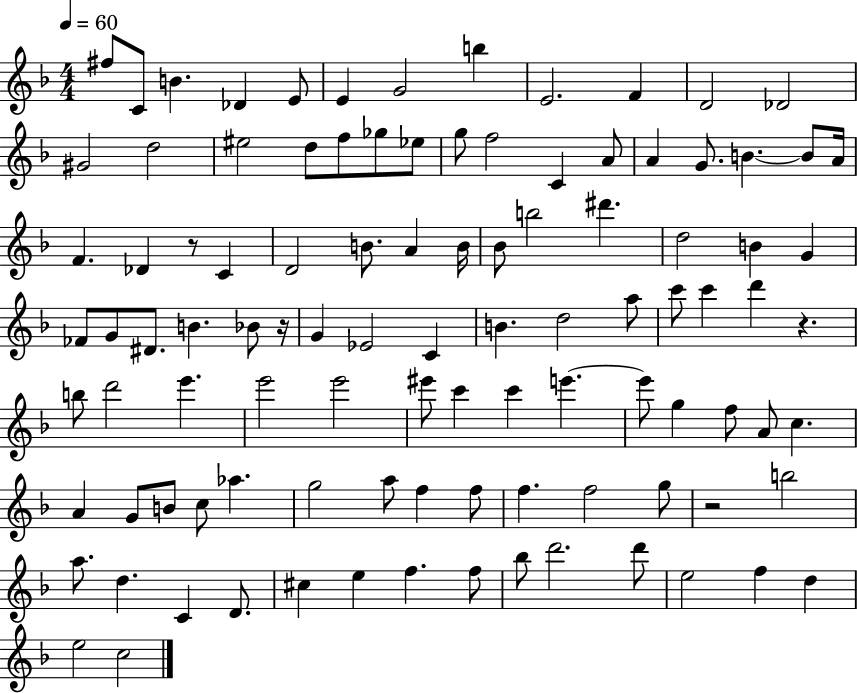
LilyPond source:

{
  \clef treble
  \numericTimeSignature
  \time 4/4
  \key f \major
  \tempo 4 = 60
  fis''8 c'8 b'4. des'4 e'8 | e'4 g'2 b''4 | e'2. f'4 | d'2 des'2 | \break gis'2 d''2 | eis''2 d''8 f''8 ges''8 ees''8 | g''8 f''2 c'4 a'8 | a'4 g'8. b'4.~ b'8 a'16 | \break f'4. des'4 r8 c'4 | d'2 b'8. a'4 b'16 | bes'8 b''2 dis'''4. | d''2 b'4 g'4 | \break fes'8 g'8 dis'8. b'4. bes'8 r16 | g'4 ees'2 c'4 | b'4. d''2 a''8 | c'''8 c'''4 d'''4 r4. | \break b''8 d'''2 e'''4. | e'''2 e'''2 | eis'''8 c'''4 c'''4 e'''4.~ | e'''8 g''4 f''8 a'8 c''4. | \break a'4 g'8 b'8 c''8 aes''4. | g''2 a''8 f''4 f''8 | f''4. f''2 g''8 | r2 b''2 | \break a''8. d''4. c'4 d'8. | cis''4 e''4 f''4. f''8 | bes''8 d'''2. d'''8 | e''2 f''4 d''4 | \break e''2 c''2 | \bar "|."
}